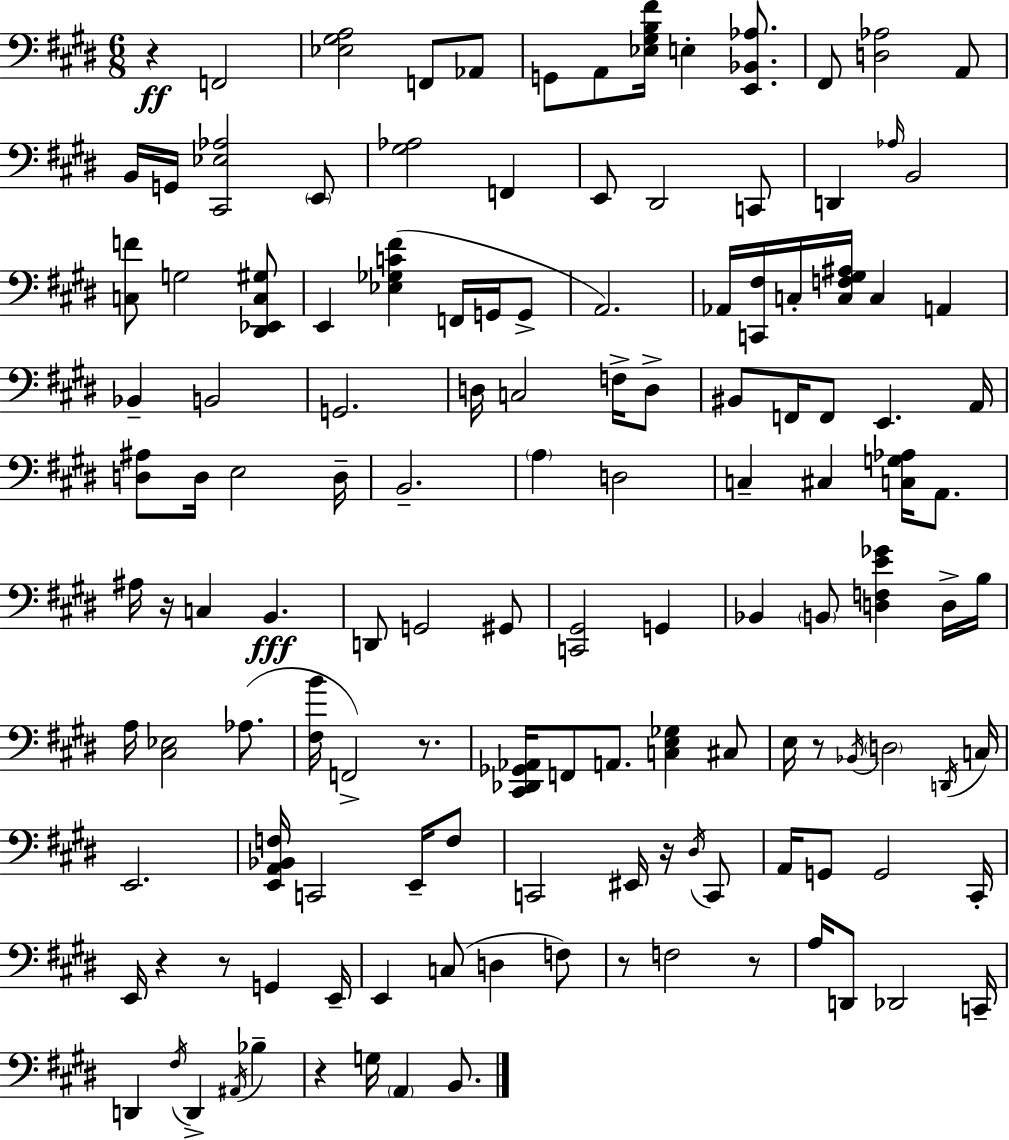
R/q F2/h [Eb3,G#3,A3]/h F2/e Ab2/e G2/e A2/e [Eb3,G#3,B3,F#4]/s E3/q [E2,Bb2,Ab3]/e. F#2/e [D3,Ab3]/h A2/e B2/s G2/s [C#2,Eb3,Ab3]/h E2/e [G#3,Ab3]/h F2/q E2/e D#2/h C2/e D2/q {Ab3/s} B2/h [C3,F4]/e G3/h [D#2,Eb2,C3,G#3]/e E2/q [Eb3,Gb3,C4,F#4]/q F2/s G2/s G2/e A2/h. Ab2/s [C2,F#3]/s C3/s [C3,F3,G#3,A#3]/s C3/q A2/q Bb2/q B2/h G2/h. D3/s C3/h F3/s D3/e B#2/e F2/s F2/e E2/q. A2/s [D3,A#3]/e D3/s E3/h D3/s B2/h. A3/q D3/h C3/q C#3/q [C3,G3,Ab3]/s A2/e. A#3/s R/s C3/q B2/q. D2/e G2/h G#2/e [C2,G#2]/h G2/q Bb2/q B2/e [D3,F3,E4,Gb4]/q D3/s B3/s A3/s [C#3,Eb3]/h Ab3/e. [F#3,B4]/s F2/h R/e. [C#2,Db2,Gb2,Ab2]/s F2/e A2/e. [C3,E3,Gb3]/q C#3/e E3/s R/e {Bb2/s} D3/h {D2/s} C3/s E2/h. [E2,A2,Bb2,F3]/s C2/h E2/s F3/e C2/h E#2/s R/s {D#3/s} C2/e A2/s G2/e G2/h C#2/s E2/s R/q R/e G2/q E2/s E2/q C3/e D3/q F3/e R/e F3/h R/e A3/s D2/e Db2/h C2/s D2/q {F#3/s} D2/q {A#2/s} Bb3/q R/q G3/s A2/q B2/e.